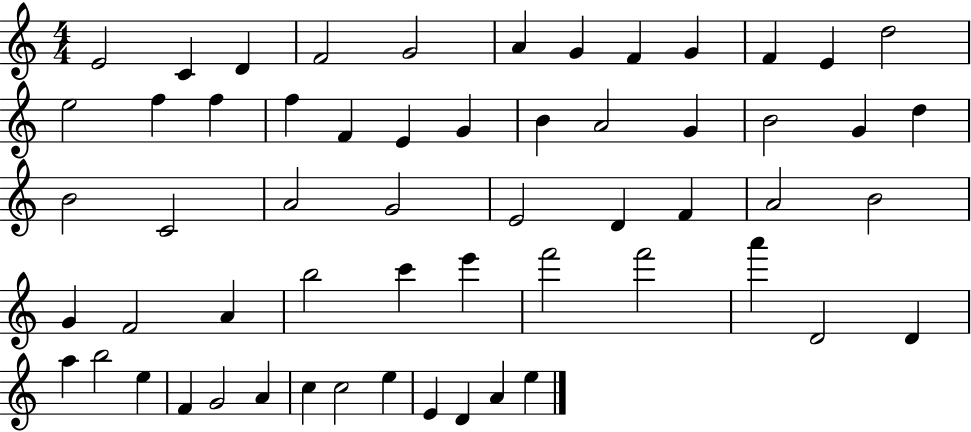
{
  \clef treble
  \numericTimeSignature
  \time 4/4
  \key c \major
  e'2 c'4 d'4 | f'2 g'2 | a'4 g'4 f'4 g'4 | f'4 e'4 d''2 | \break e''2 f''4 f''4 | f''4 f'4 e'4 g'4 | b'4 a'2 g'4 | b'2 g'4 d''4 | \break b'2 c'2 | a'2 g'2 | e'2 d'4 f'4 | a'2 b'2 | \break g'4 f'2 a'4 | b''2 c'''4 e'''4 | f'''2 f'''2 | a'''4 d'2 d'4 | \break a''4 b''2 e''4 | f'4 g'2 a'4 | c''4 c''2 e''4 | e'4 d'4 a'4 e''4 | \break \bar "|."
}